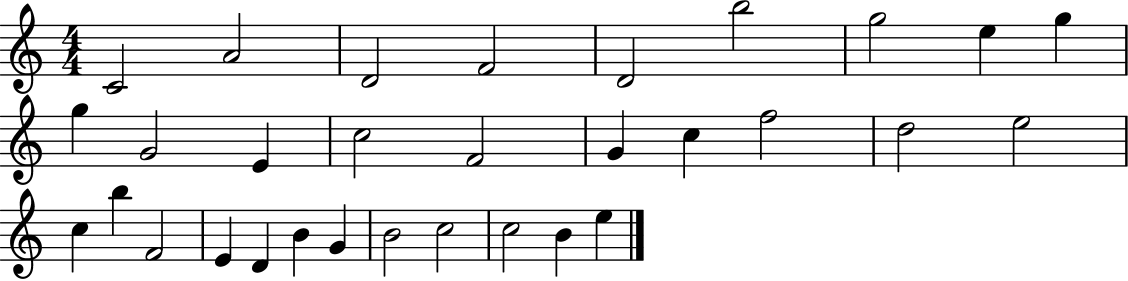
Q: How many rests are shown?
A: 0